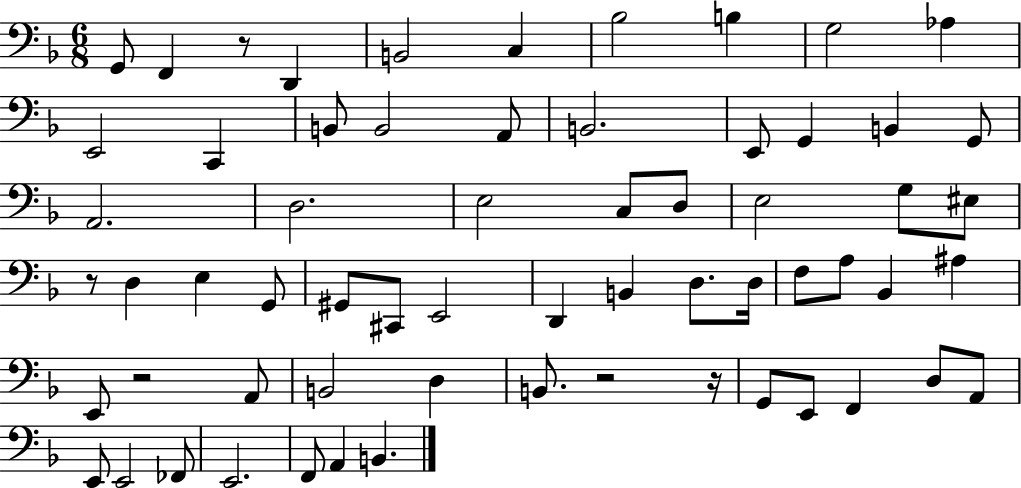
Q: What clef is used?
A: bass